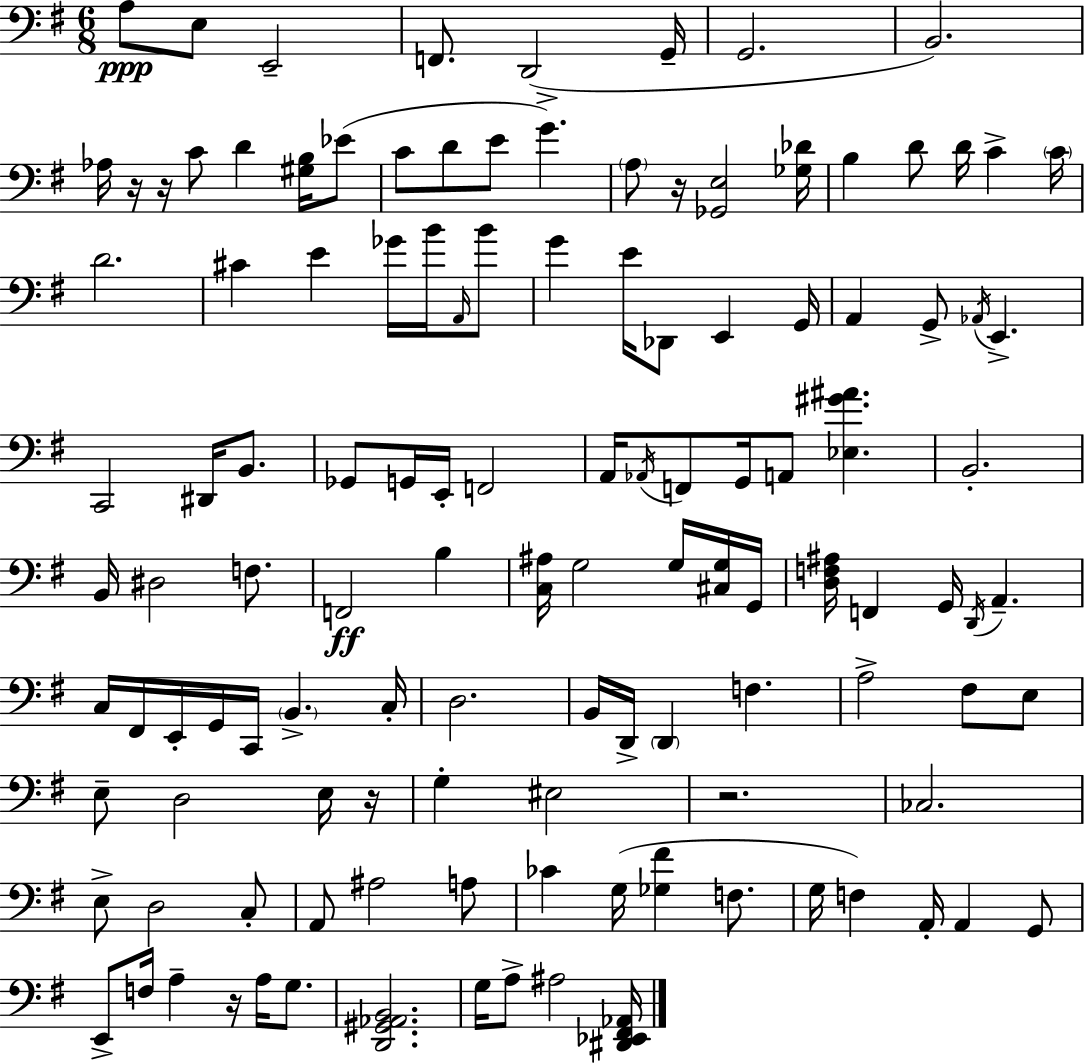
X:1
T:
M:6/8
L:1/8
K:Em clef=bass
!ppp!A, E, !tenuto!E,,4 | =F,,3/2 (D,,4 !tenuto!G,,/2 | G,,6 | B,,6) |
_A,/2 z/2 z/2 C D2 [^G,B,]/2 (_E | C D E !accent!G3) | A, z/2 [_G,,E,]4 [_G,_D]/2 | B,2 D D/2 !accent!C2 C/2 |
D6 | ^C2 E2 _G/2 B/2 {A,,/2} B | G2 E/2 _D,, E,,2 G,,/2 | A,,2 !accent!G,, {/_A,,/2} !accent!E,,3 |
C,,4 ^D,,/2 B,,3/2 | _G,, =G,,/2 .E,,/2 =F,,4 | A,,/2 {/_A,,/2} =F,, G,,/2 =A,, [_E,^G^A]3 | .B,,6 |
B,,/2 ^D,4 =F,3/2 | !ff!=F,,4 B,2 | [C,^A,]/2 G,4 G,/2 [^C,G,]/2 G,,/2 | [D,=F,^A,]/2 =F,,2 G,,/2 {/D,,/2} !tenuto!=A,,3 |
C,/2 F,,/2 .E,,/2 G,,/2 C,,/2 !accent!B,,3 .C,/2 | D,6 | B,,/2 !accent!D,,/2 D,,2 =F,3 | !accent!A,4 F, E, |
!tenuto!E, D,4 E,/2 z/2 | .G,2 ^E,4 | z6 | _C,6 |
!accent!E, D,4 .C, | A,, ^A,4 =A, | _C2 (G,/2 [_G,F]2 =F,3/2 | G,/2 =F,2) .A,,/2 A,,2 G,, |
!accent!E,, =F,/2 !tenuto!A,2 z/2 A,/2 G,3/2 | [D,,^G,,_A,,B,,]6 | G,/2 !accent!A, ^A,4 [^D,,_E,,F,,_A,,]/2 |]